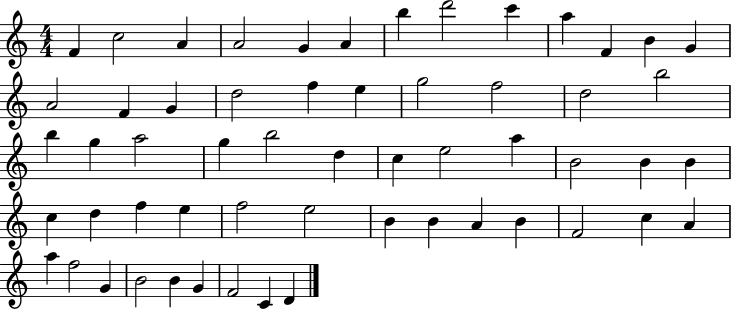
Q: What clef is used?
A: treble